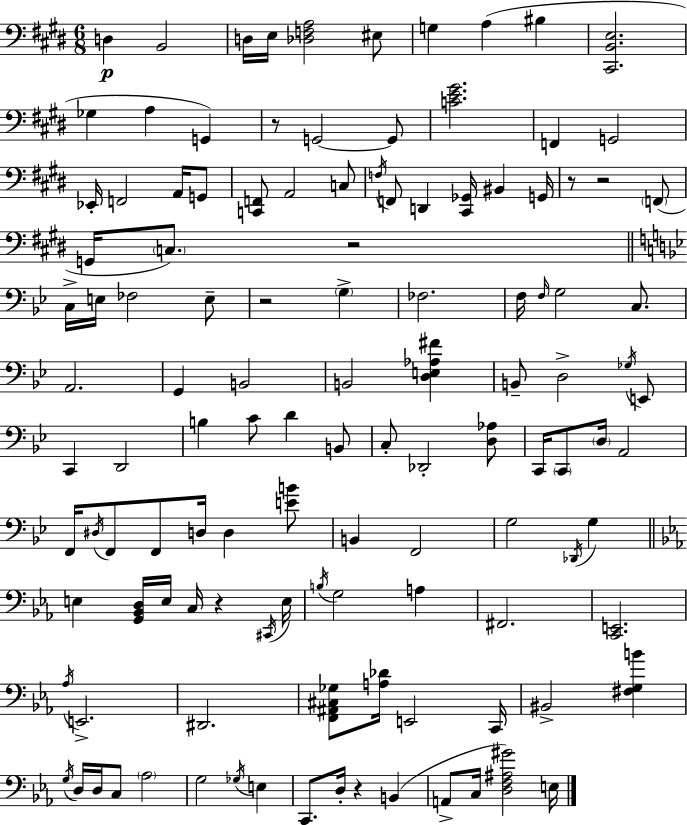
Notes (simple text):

D3/q B2/h D3/s E3/s [Db3,F3,A3]/h E#3/e G3/q A3/q B#3/q [C#2,B2,E3]/h. Gb3/q A3/q G2/q R/e G2/h G2/e [C4,E4,G#4]/h. F2/q G2/h Eb2/s F2/h A2/s G2/e [C2,F2]/e A2/h C3/e {F3/s} F2/e D2/q [C#2,Gb2]/s B#2/q G2/s R/e R/h F2/e G2/s C3/e. R/h C3/s E3/s Fb3/h E3/e R/h G3/q Fb3/h. F3/s {F3/s} G3/h C3/e. A2/h. G2/q B2/h B2/h [D3,E3,Ab3,F#4]/q B2/e D3/h {Gb3/s} E2/e C2/q D2/h B3/q C4/e D4/q B2/e C3/e Db2/h [D3,Ab3]/e C2/s C2/e D3/s A2/h F2/s {D#3/s} F2/e F2/e D3/s D3/q [E4,B4]/e B2/q F2/h G3/h {Db2/s} G3/q E3/q [G2,Bb2,D3]/s E3/s C3/s R/q {C#2/s} E3/s {B3/s} G3/h A3/q F#2/h. [C2,E2]/h. {Ab3/s} E2/h. D#2/h. [F2,A#2,C#3,Gb3]/e [A3,Db4]/s E2/h C2/s B#2/h [F#3,G3,B4]/q {G3/s} D3/s D3/s C3/e Ab3/h G3/h {Gb3/s} E3/q C2/e. D3/s R/q B2/q A2/e C3/s [D3,F3,A#3,G#4]/h E3/s